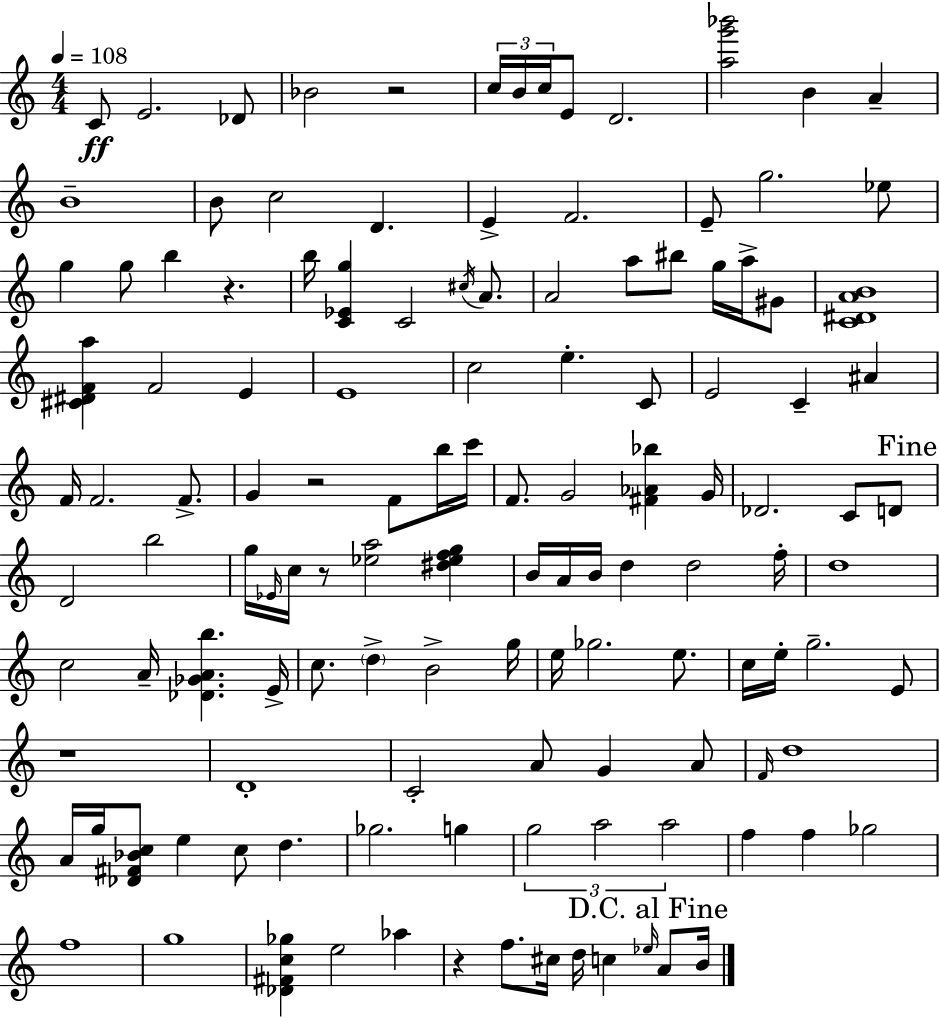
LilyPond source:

{
  \clef treble
  \numericTimeSignature
  \time 4/4
  \key a \minor
  \tempo 4 = 108
  c'8\ff e'2. des'8 | bes'2 r2 | \tuplet 3/2 { c''16 b'16 c''16 } e'8 d'2. | <a'' g''' bes'''>2 b'4 a'4-- | \break b'1-- | b'8 c''2 d'4. | e'4-> f'2. | e'8-- g''2. ees''8 | \break g''4 g''8 b''4 r4. | b''16 <c' ees' g''>4 c'2 \acciaccatura { cis''16 } a'8. | a'2 a''8 bis''8 g''16 a''16-> gis'8 | <c' dis' a' b'>1 | \break <cis' dis' f' a''>4 f'2 e'4 | e'1 | c''2 e''4.-. c'8 | e'2 c'4-- ais'4 | \break f'16 f'2. f'8.-> | g'4 r2 f'8 b''16 c'''16 | f'8. g'2 <fis' aes' bes''>4 g'16 | des'2. c'8 d'8 | \break \once \override Score.RehearsalMark.break-visibility = #begin-of-line-invisible \once \override Score.RehearsalMark.self-alignment-X = #RIGHT \mark "Fine" d'2 b''2 | g''16 \grace { ees'16 } c''16 r8 <ees'' a''>2 <dis'' ees'' f'' g''>4 | b'16 a'16 b'16 d''4 d''2 f''16-. | d''1 | \break c''2 a'16-- <des' ges' a' b''>4. e'16-> | c''8. \parenthesize d''4-> b'2-> g''16 | e''16 ges''2. e''8. | c''16 e''16-. g''2.-- e'8 | \break r1 | d'1-. | c'2-. a'8 g'4 a'8 | \grace { f'16 } d''1 | \break a'16 g''16 <des' fis' bes' c''>8 e''4 c''8 d''4. | ges''2. g''4 | \tuplet 3/2 { g''2 a''2 a''2 } | f''4 f''4 ges''2 | \break f''1 | g''1 | <des' fis' c'' ges''>4 e''2 aes''4 | r4 f''8. cis''16 d''16 c''4 \grace { ees''16 } a'8 b'16 | \break \once \override Score.RehearsalMark.break-visibility = #begin-of-line-invisible \once \override Score.RehearsalMark.self-alignment-X = #RIGHT \mark "D.C. al Fine" \bar "|."
}